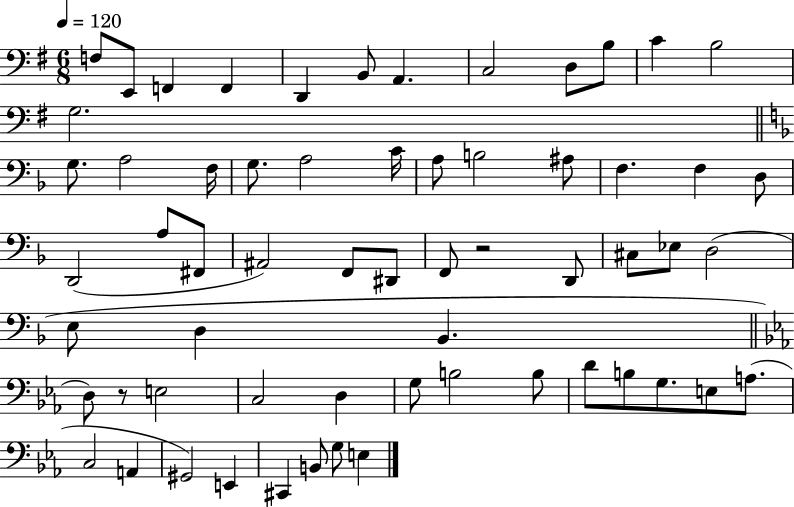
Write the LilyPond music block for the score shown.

{
  \clef bass
  \numericTimeSignature
  \time 6/8
  \key g \major
  \tempo 4 = 120
  f8 e,8 f,4 f,4 | d,4 b,8 a,4. | c2 d8 b8 | c'4 b2 | \break g2. | \bar "||" \break \key f \major g8. a2 f16 | g8. a2 c'16 | a8 b2 ais8 | f4. f4 d8 | \break d,2( a8 fis,8 | ais,2) f,8 dis,8 | f,8 r2 d,8 | cis8 ees8 d2( | \break e8 d4 bes,4. | \bar "||" \break \key ees \major d8) r8 e2 | c2 d4 | g8 b2 b8 | d'8 b8 g8. e8 a8.( | \break c2 a,4 | gis,2) e,4 | cis,4 b,8 g8 e4 | \bar "|."
}